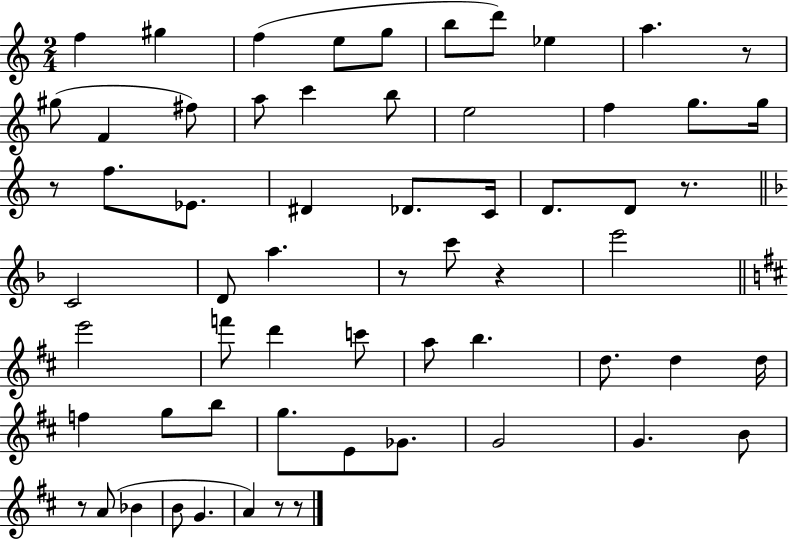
{
  \clef treble
  \numericTimeSignature
  \time 2/4
  \key c \major
  f''4 gis''4 | f''4( e''8 g''8 | b''8 d'''8) ees''4 | a''4. r8 | \break gis''8( f'4 fis''8) | a''8 c'''4 b''8 | e''2 | f''4 g''8. g''16 | \break r8 f''8. ees'8. | dis'4 des'8. c'16 | d'8. d'8 r8. | \bar "||" \break \key d \minor c'2 | d'8 a''4. | r8 c'''8 r4 | e'''2 | \break \bar "||" \break \key d \major e'''2 | f'''8 d'''4 c'''8 | a''8 b''4. | d''8. d''4 d''16 | \break f''4 g''8 b''8 | g''8. e'8 ges'8. | g'2 | g'4. b'8 | \break r8 a'8( bes'4 | b'8 g'4. | a'4) r8 r8 | \bar "|."
}